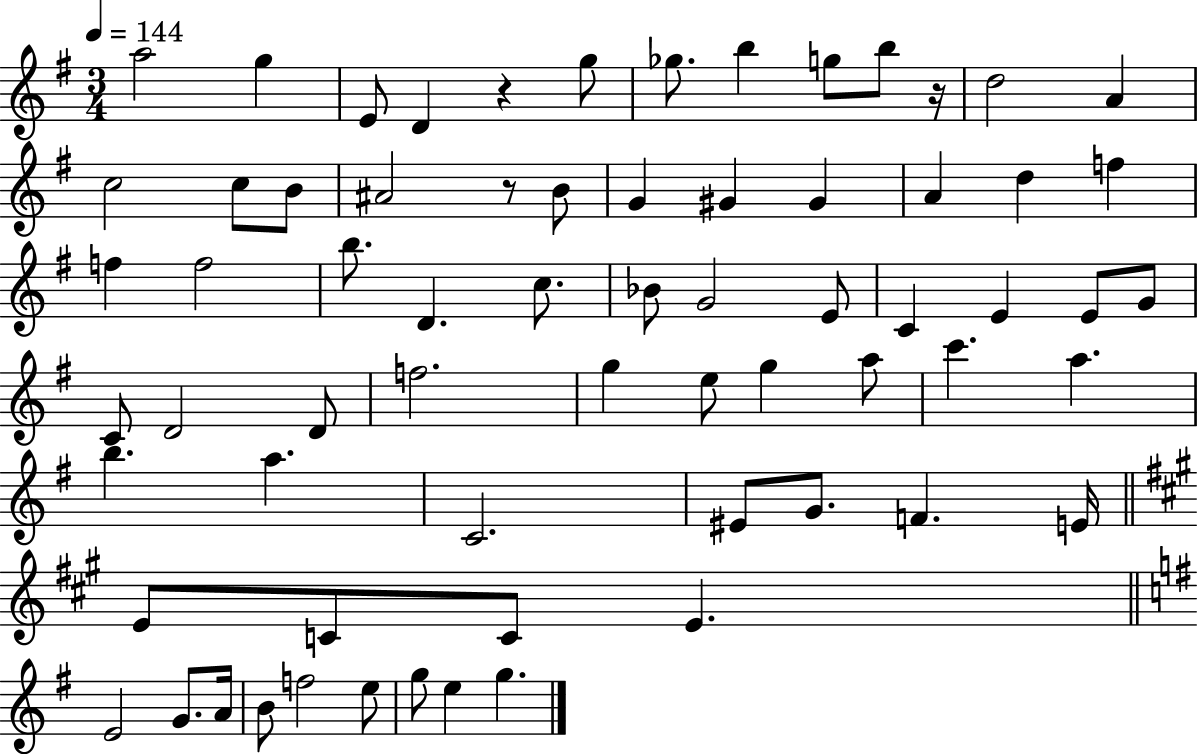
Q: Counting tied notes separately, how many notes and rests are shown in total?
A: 67